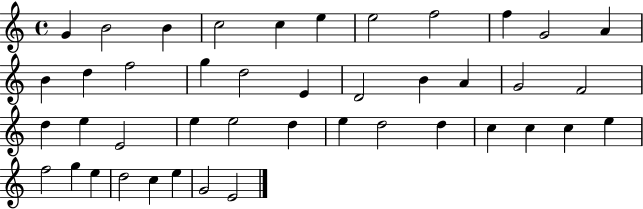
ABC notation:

X:1
T:
M:C
L:1/8
K:C
G2 B4 B2 | c4 c2 e2 | e4 f4 | f2 G4 A2 |
B2 d2 f4 | g2 d4 E2 | D4 B2 A2 | G4 F4 |
d2 e2 E4 | e2 e4 d2 | e2 d4 d2 | c2 c2 c2 e2 |
f4 g2 e2 | d4 c2 e2 | G4 E4 |]